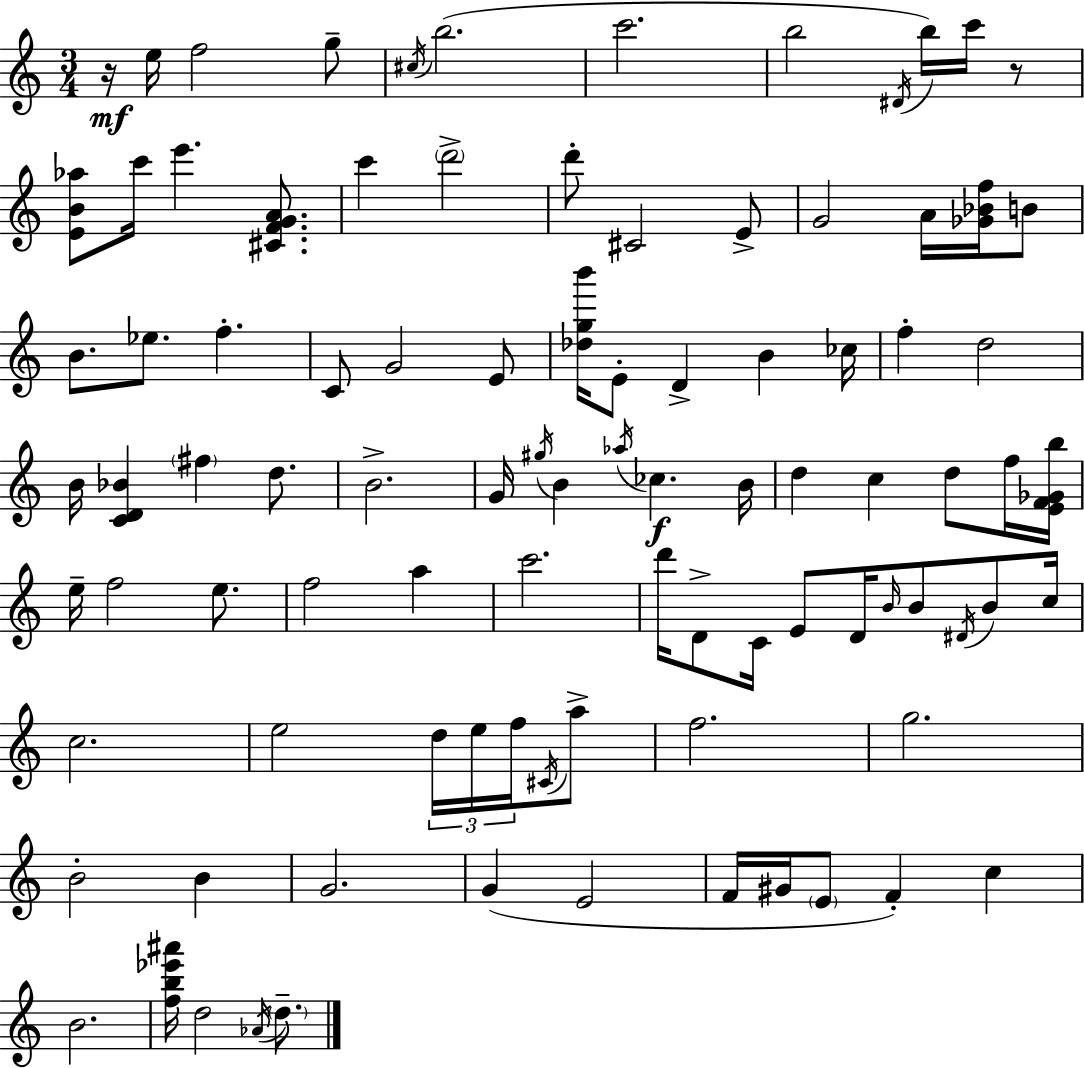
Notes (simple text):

R/s E5/s F5/h G5/e {C#5/s} B5/h. C6/h. B5/h {D#4/s} B5/s C6/s R/e [E4,B4,Ab5]/e C6/s E6/q. [C#4,F4,G4,A4]/e. C6/q D6/h D6/e C#4/h E4/e G4/h A4/s [Gb4,Bb4,F5]/s B4/e B4/e. Eb5/e. F5/q. C4/e G4/h E4/e [Db5,G5,B6]/s E4/e D4/q B4/q Cb5/s F5/q D5/h B4/s [C4,D4,Bb4]/q F#5/q D5/e. B4/h. G4/s {G#5/s} B4/q {Ab5/s} Cb5/q. B4/s D5/q C5/q D5/e F5/s [E4,F4,Gb4,B5]/s E5/s F5/h E5/e. F5/h A5/q C6/h. D6/s D4/e C4/s E4/e D4/s {B4/s} B4/e {D#4/s} B4/e C5/s C5/h. E5/h 3(D5/s E5/s F5/s) {C#4/s} A5/e F5/h. G5/h. B4/h B4/q G4/h. G4/q E4/h F4/s G#4/s E4/e F4/q C5/q B4/h. [F5,B5,Eb6,A#6]/s D5/h {Ab4/s} D5/e.